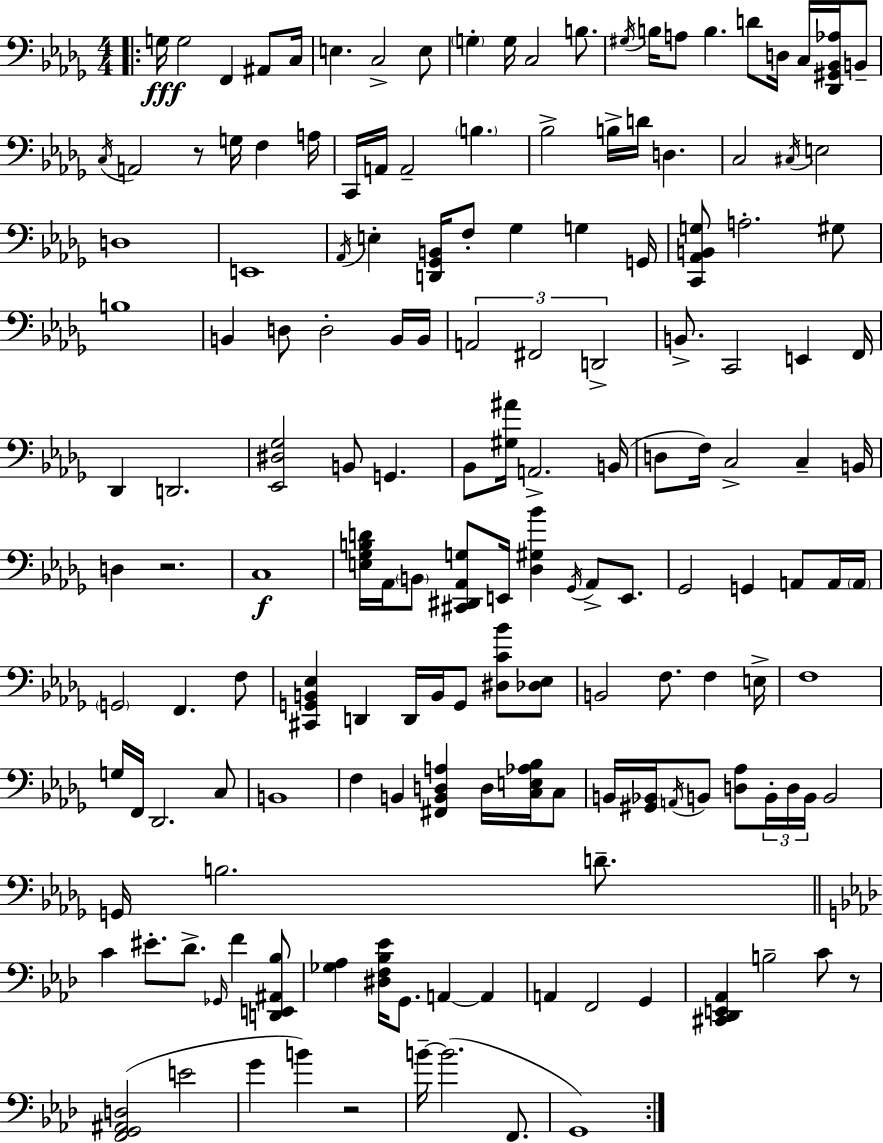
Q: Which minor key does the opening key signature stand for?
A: Bb minor